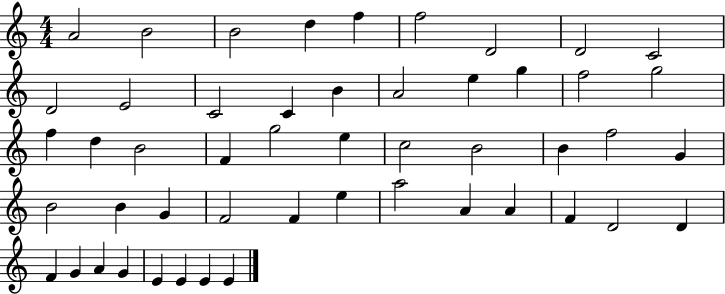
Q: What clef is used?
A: treble